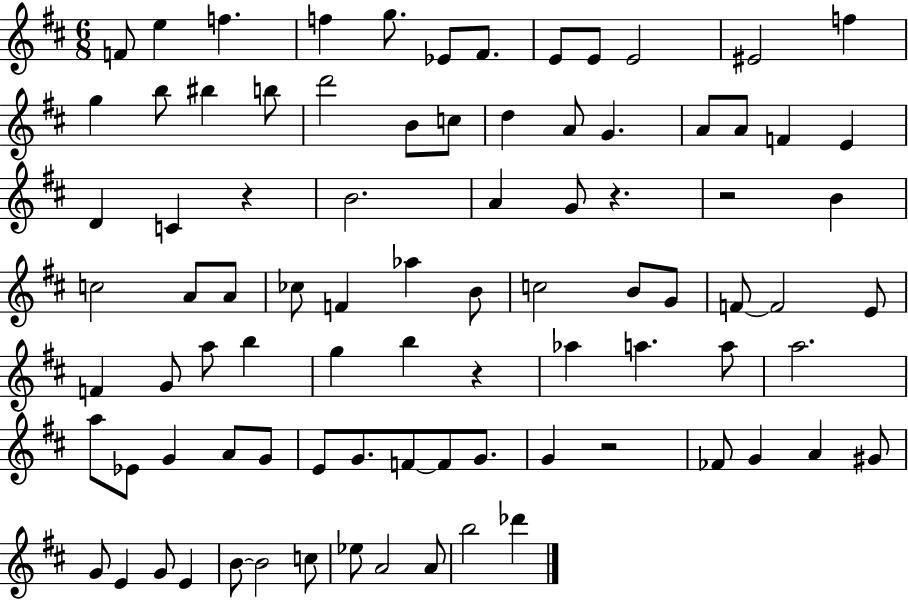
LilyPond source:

{
  \clef treble
  \numericTimeSignature
  \time 6/8
  \key d \major
  f'8 e''4 f''4. | f''4 g''8. ees'8 fis'8. | e'8 e'8 e'2 | eis'2 f''4 | \break g''4 b''8 bis''4 b''8 | d'''2 b'8 c''8 | d''4 a'8 g'4. | a'8 a'8 f'4 e'4 | \break d'4 c'4 r4 | b'2. | a'4 g'8 r4. | r2 b'4 | \break c''2 a'8 a'8 | ces''8 f'4 aes''4 b'8 | c''2 b'8 g'8 | f'8~ f'2 e'8 | \break f'4 g'8 a''8 b''4 | g''4 b''4 r4 | aes''4 a''4. a''8 | a''2. | \break a''8 ees'8 g'4 a'8 g'8 | e'8 g'8. f'8~ f'8 g'8. | g'4 r2 | fes'8 g'4 a'4 gis'8 | \break g'8 e'4 g'8 e'4 | b'8~ b'2 c''8 | ees''8 a'2 a'8 | b''2 des'''4 | \break \bar "|."
}